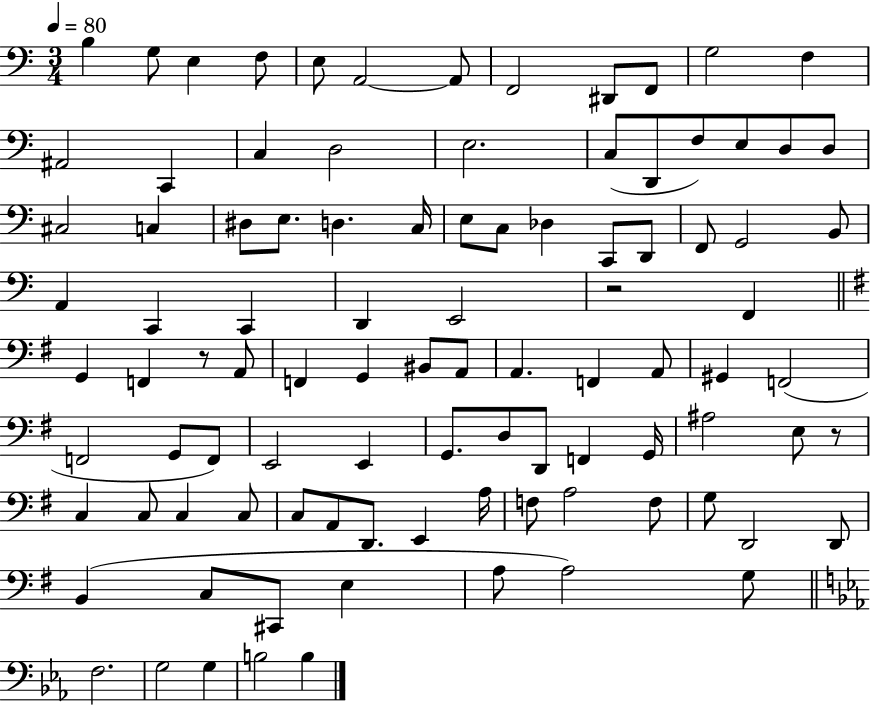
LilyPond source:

{
  \clef bass
  \numericTimeSignature
  \time 3/4
  \key c \major
  \tempo 4 = 80
  b4 g8 e4 f8 | e8 a,2~ a,8 | f,2 dis,8 f,8 | g2 f4 | \break ais,2 c,4 | c4 d2 | e2. | c8( d,8 f8) e8 d8 d8 | \break cis2 c4 | dis8 e8. d4. c16 | e8 c8 des4 c,8 d,8 | f,8 g,2 b,8 | \break a,4 c,4 c,4 | d,4 e,2 | r2 f,4 | \bar "||" \break \key e \minor g,4 f,4 r8 a,8 | f,4 g,4 bis,8 a,8 | a,4. f,4 a,8 | gis,4 f,2( | \break f,2 g,8 f,8) | e,2 e,4 | g,8. d8 d,8 f,4 g,16 | ais2 e8 r8 | \break c4 c8 c4 c8 | c8 a,8 d,8. e,4 a16 | f8 a2 f8 | g8 d,2 d,8 | \break b,4( c8 cis,8 e4 | a8 a2) g8 | \bar "||" \break \key c \minor f2. | g2 g4 | b2 b4 | \bar "|."
}